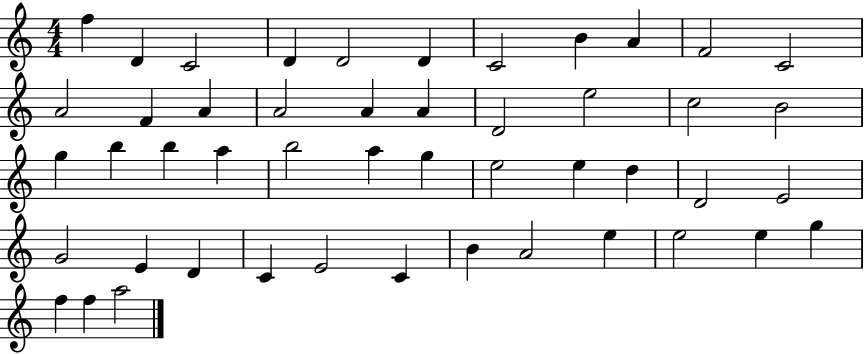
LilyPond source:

{
  \clef treble
  \numericTimeSignature
  \time 4/4
  \key c \major
  f''4 d'4 c'2 | d'4 d'2 d'4 | c'2 b'4 a'4 | f'2 c'2 | \break a'2 f'4 a'4 | a'2 a'4 a'4 | d'2 e''2 | c''2 b'2 | \break g''4 b''4 b''4 a''4 | b''2 a''4 g''4 | e''2 e''4 d''4 | d'2 e'2 | \break g'2 e'4 d'4 | c'4 e'2 c'4 | b'4 a'2 e''4 | e''2 e''4 g''4 | \break f''4 f''4 a''2 | \bar "|."
}